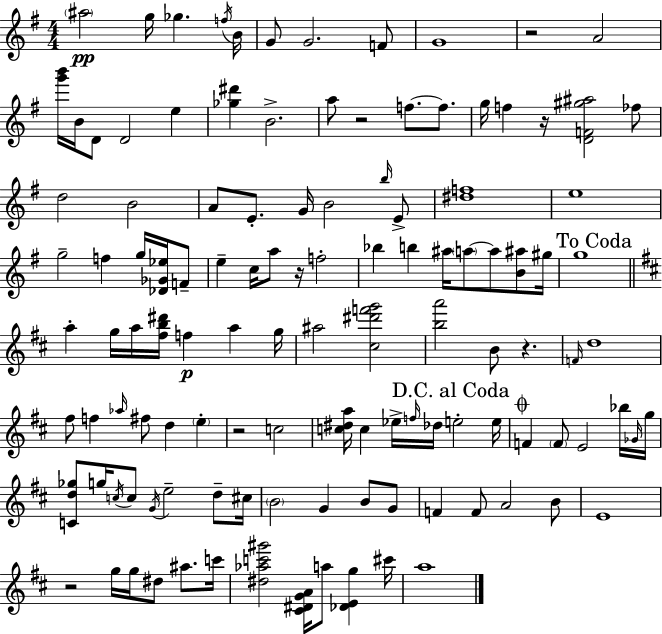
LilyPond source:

{
  \clef treble
  \numericTimeSignature
  \time 4/4
  \key e \minor
  \parenthesize ais''2\pp g''16 ges''4. \acciaccatura { f''16 } b'16 | g'8 g'2. f'8 | g'1 | r2 a'2 | \break <g''' b'''>16 b'16 d'8 d'2 e''4 | <ges'' dis'''>4 b'2.-> | a''8 r2 f''8.~ f''8. | g''16 f''4 r16 <d' f' gis'' ais''>2 fes''8 | \break d''2 b'2 | a'8 e'8.-. g'16 b'2 \grace { b''16 } e'8-> | <dis'' f''>1 | e''1 | \break g''2-- f''4 g''16 <des' ges' ees''>16 f'8-- | e''4-- c''16 a''8 r16 f''2-. | bes''4 b''4 ais''16 \parenthesize a''8~ a''8 <b' ais''>8 gis''16 | g''1 | \break \once \override Score.RehearsalMark.break-visibility = #begin-of-line-invisible \once \override Score.RehearsalMark.self-alignment-X = #RIGHT \mark "To Coda" \bar "||" \break \key d \major a''4-. g''16 a''16 <fis'' b'' dis'''>16 f''4\p a''4 g''16 | ais''2 <cis'' dis''' f''' g'''>2 | <b'' a'''>2 b'8 r4. | \grace { f'16 } d''1 | \break fis''8 f''4 \grace { aes''16 } fis''8 d''4 \parenthesize e''4-. | r2 c''2 | <c'' dis'' a''>16 c''4 ees''16-> \grace { f''16 } des''16 e''2-. e''16 | \once \override Score.RehearsalMark.break-visibility = #begin-of-line-invisible \once \override Score.RehearsalMark.self-alignment-X = #RIGHT \mark "D.C. al Coda" <>^\markup { \musicglyph "scripts.coda" } f'4 \parenthesize f'8 e'2 bes''16 \grace { ges'16 } g''16 | \break <c' d'' ges''>8 g''16 \acciaccatura { c''16 } c''8 \acciaccatura { g'16 } e''2-- d''8-- cis''16 | \parenthesize b'2 g'4 b'8 g'8 | f'4 f'8 a'2 b'8 | e'1 | \break r2 g''16 g''16 dis''8 ais''8. c'''16 | <dis'' aes'' c''' gis'''>2 <cis' dis' g' a'>16 a''8 <des' e' g''>4 cis'''16 | a''1 | \bar "|."
}